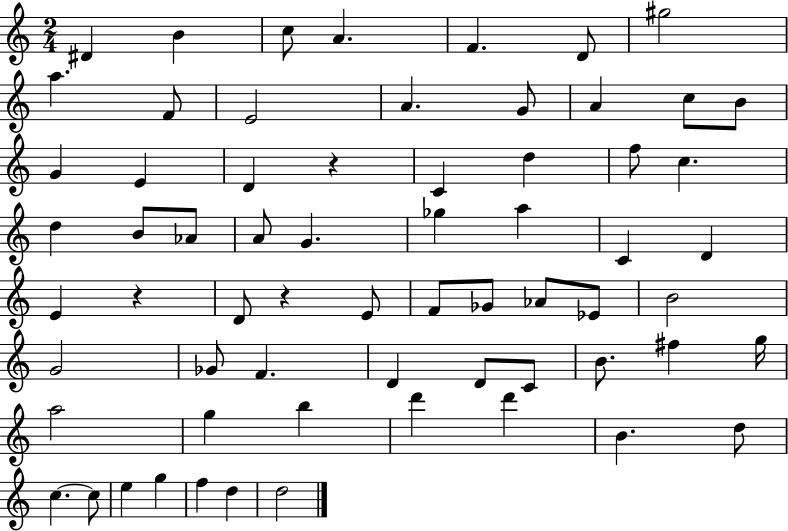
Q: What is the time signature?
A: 2/4